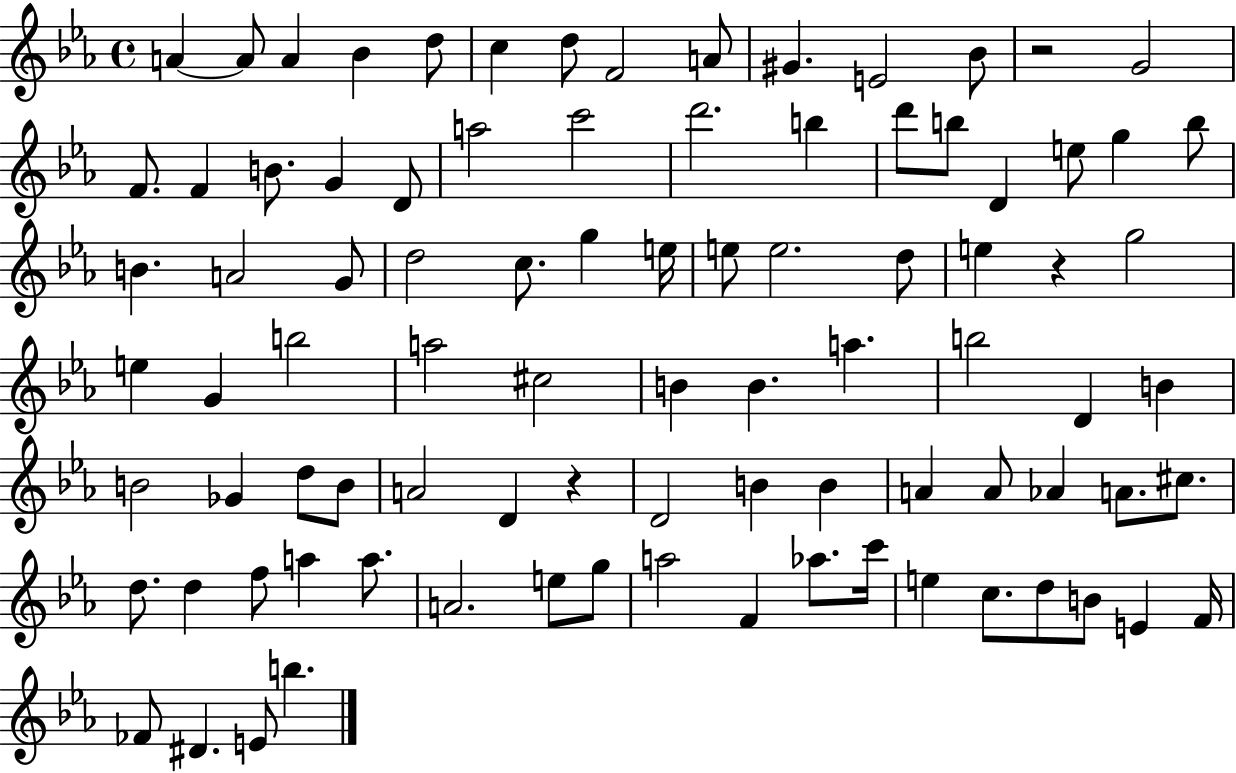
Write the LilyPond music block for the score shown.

{
  \clef treble
  \time 4/4
  \defaultTimeSignature
  \key ees \major
  a'4~ a'8 a'4 bes'4 d''8 | c''4 d''8 f'2 a'8 | gis'4. e'2 bes'8 | r2 g'2 | \break f'8. f'4 b'8. g'4 d'8 | a''2 c'''2 | d'''2. b''4 | d'''8 b''8 d'4 e''8 g''4 b''8 | \break b'4. a'2 g'8 | d''2 c''8. g''4 e''16 | e''8 e''2. d''8 | e''4 r4 g''2 | \break e''4 g'4 b''2 | a''2 cis''2 | b'4 b'4. a''4. | b''2 d'4 b'4 | \break b'2 ges'4 d''8 b'8 | a'2 d'4 r4 | d'2 b'4 b'4 | a'4 a'8 aes'4 a'8. cis''8. | \break d''8. d''4 f''8 a''4 a''8. | a'2. e''8 g''8 | a''2 f'4 aes''8. c'''16 | e''4 c''8. d''8 b'8 e'4 f'16 | \break fes'8 dis'4. e'8 b''4. | \bar "|."
}